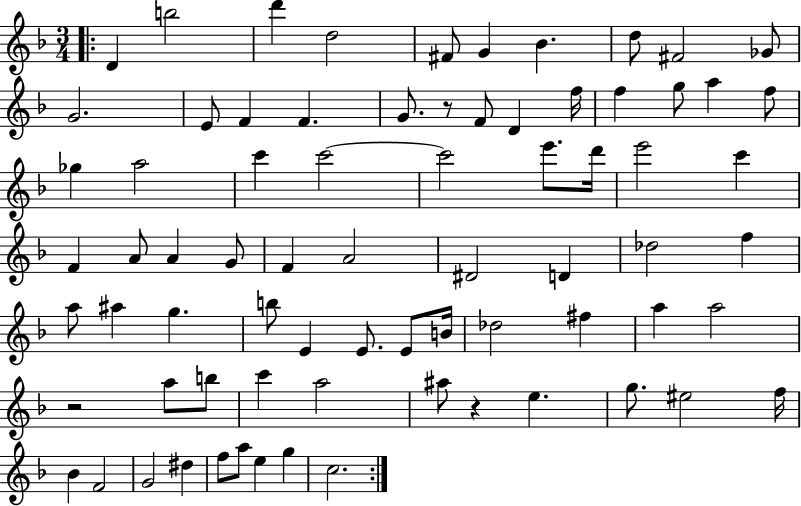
D4/q B5/h D6/q D5/h F#4/e G4/q Bb4/q. D5/e F#4/h Gb4/e G4/h. E4/e F4/q F4/q. G4/e. R/e F4/e D4/q F5/s F5/q G5/e A5/q F5/e Gb5/q A5/h C6/q C6/h C6/h E6/e. D6/s E6/h C6/q F4/q A4/e A4/q G4/e F4/q A4/h D#4/h D4/q Db5/h F5/q A5/e A#5/q G5/q. B5/e E4/q E4/e. E4/e B4/s Db5/h F#5/q A5/q A5/h R/h A5/e B5/e C6/q A5/h A#5/e R/q E5/q. G5/e. E#5/h F5/s Bb4/q F4/h G4/h D#5/q F5/e A5/e E5/q G5/q C5/h.